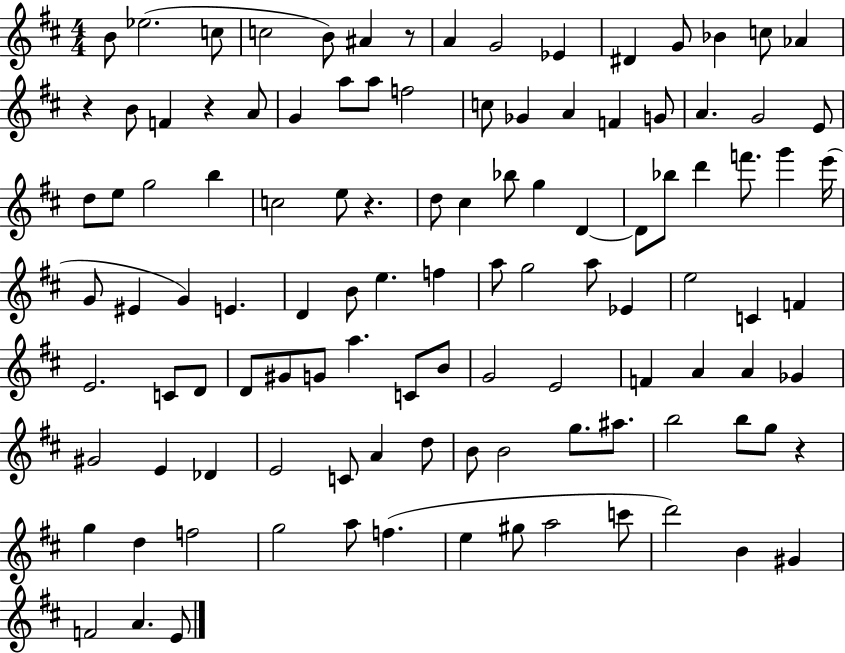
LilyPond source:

{
  \clef treble
  \numericTimeSignature
  \time 4/4
  \key d \major
  b'8 ees''2.( c''8 | c''2 b'8) ais'4 r8 | a'4 g'2 ees'4 | dis'4 g'8 bes'4 c''8 aes'4 | \break r4 b'8 f'4 r4 a'8 | g'4 a''8 a''8 f''2 | c''8 ges'4 a'4 f'4 g'8 | a'4. g'2 e'8 | \break d''8 e''8 g''2 b''4 | c''2 e''8 r4. | d''8 cis''4 bes''8 g''4 d'4~ | d'8 bes''8 d'''4 f'''8. g'''4 e'''16( | \break g'8 eis'4 g'4) e'4. | d'4 b'8 e''4. f''4 | a''8 g''2 a''8 ees'4 | e''2 c'4 f'4 | \break e'2. c'8 d'8 | d'8 gis'8 g'8 a''4. c'8 b'8 | g'2 e'2 | f'4 a'4 a'4 ges'4 | \break gis'2 e'4 des'4 | e'2 c'8 a'4 d''8 | b'8 b'2 g''8. ais''8. | b''2 b''8 g''8 r4 | \break g''4 d''4 f''2 | g''2 a''8 f''4.( | e''4 gis''8 a''2 c'''8 | d'''2) b'4 gis'4 | \break f'2 a'4. e'8 | \bar "|."
}